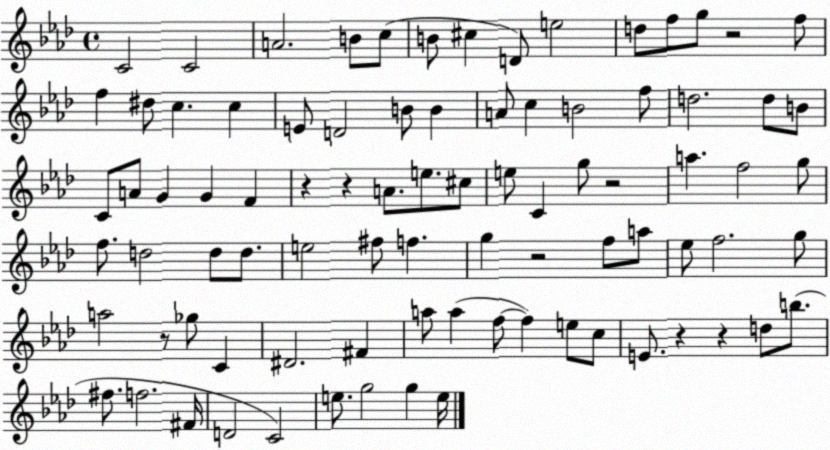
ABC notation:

X:1
T:
M:C
L:1/8
K:Ab
C4 C4 | =A6 =B (c | =B ^c2 =D) =e4 | =d f g z4 f |
f2 ^d c3 c2 | =E =D4 =B =B2 | =A c2 =B4 f | =d6 =d =B |
C =A G2 G2 F2 | z2 z2 =A3/2 =e3/2 ^c | =e C2 g z4 | =a3 f4 g |
f3/2 =d4 =d =d3/2 | =e4 ^f =f3 | g2 z4 f =a | e f6 g |
=a4 z _g C2 | ^D6 ^F2 | =a (=a2 f- f2) =e c | =E3/2 z2 z2 =d (=b3/2 |
^f3/2 =f6 ^F/2 | =D4 C4) | =e3/2 g4 g2 =e/2 |]